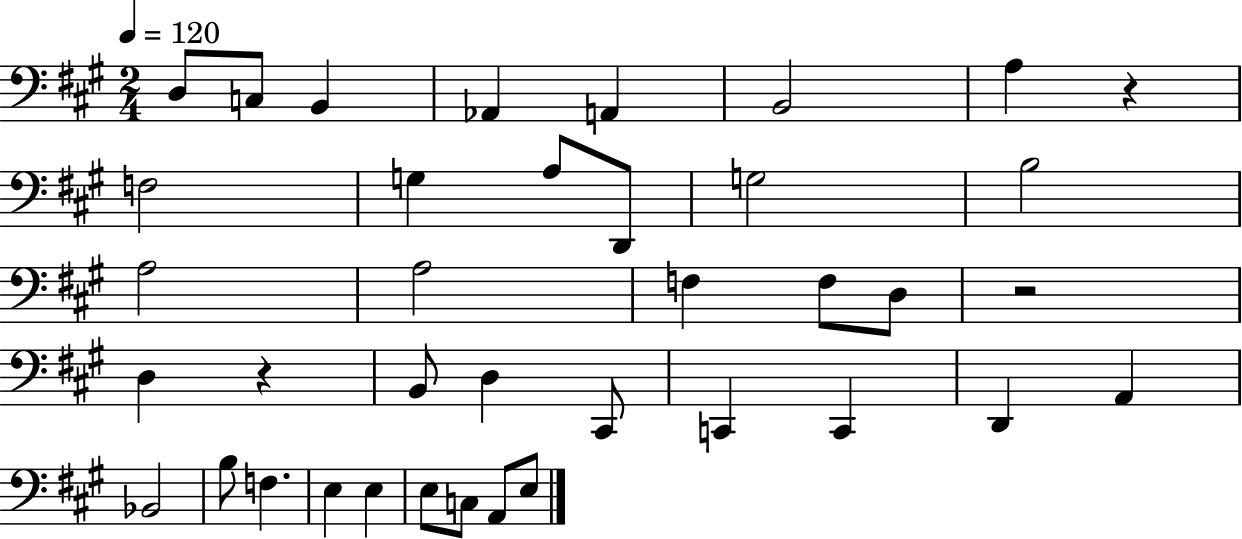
{
  \clef bass
  \numericTimeSignature
  \time 2/4
  \key a \major
  \tempo 4 = 120
  d8 c8 b,4 | aes,4 a,4 | b,2 | a4 r4 | \break f2 | g4 a8 d,8 | g2 | b2 | \break a2 | a2 | f4 f8 d8 | r2 | \break d4 r4 | b,8 d4 cis,8 | c,4 c,4 | d,4 a,4 | \break bes,2 | b8 f4. | e4 e4 | e8 c8 a,8 e8 | \break \bar "|."
}